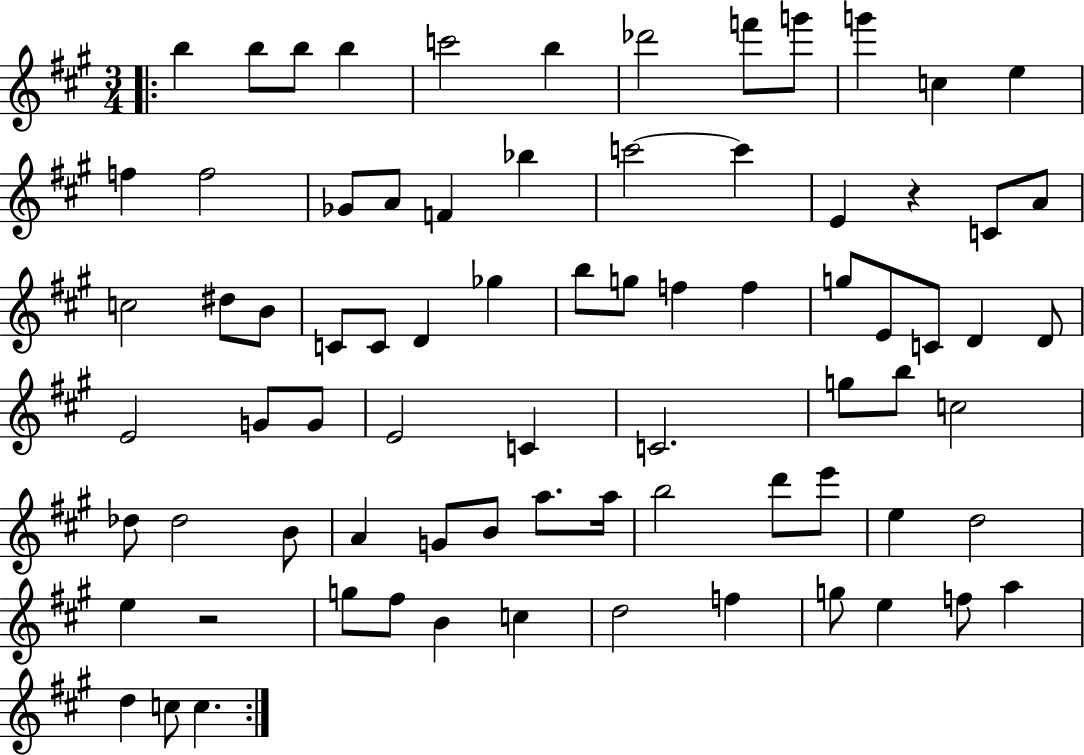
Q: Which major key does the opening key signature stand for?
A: A major